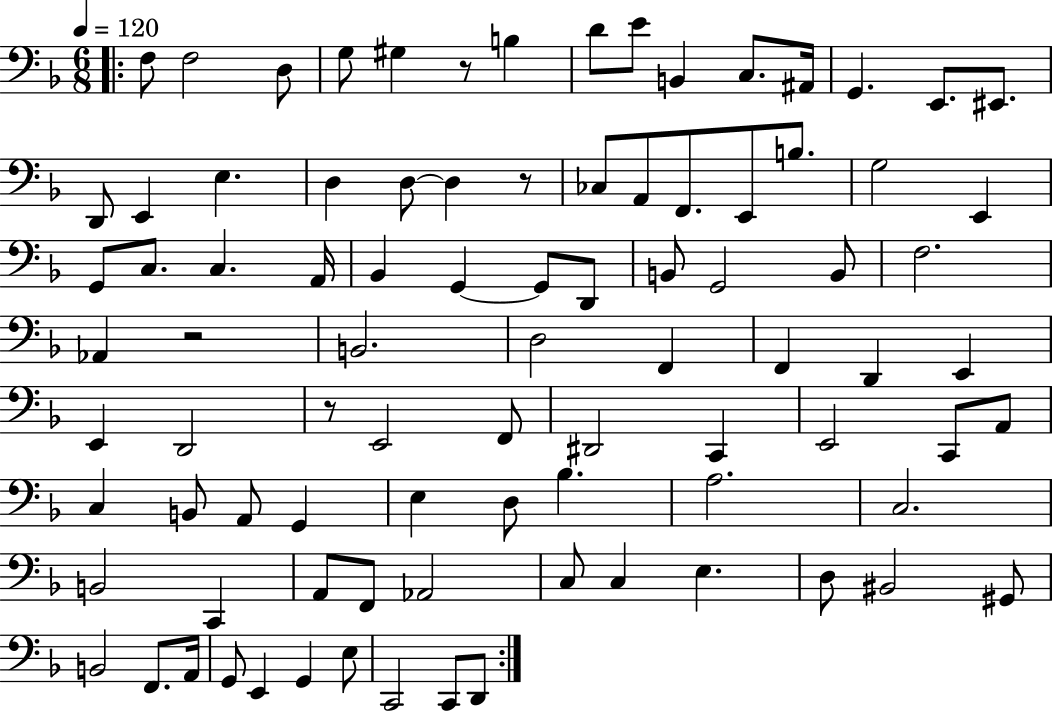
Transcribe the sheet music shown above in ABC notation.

X:1
T:
M:6/8
L:1/8
Q:1/4=120
K:F clef=bass
|: F, F,4 D, | G, ^G,2 z =B,2 | D E =B,,2 C,3/2 ^A,,/2 | G,,3 E,,3/2 ^E,,3/2 |
D,, E,,2 E,3 | D,2 D,- D,2 z | _C, A,, F,,3/2 E,, =B,3/2 | G,4 E,,2 |
G,, C,3/2 C,3 A,,/2 | B,,2 G,,2- G,, D,, | =B,, G,,4 =B,, | F,6 |
_A,,2 z4 | =B,,6 | D,4 F,,2 | F,,2 D,,2 E,,2 |
E,,2 D,,4 | z E,,4 F,, | ^D,,4 C,,2 | E,,4 C,, A,, |
C,2 =B,, A,, G,,2 | E,2 D, B,3 | A,6 | C,6 |
=B,,4 C,,2 | A,, F,, _A,,4 | C, C,2 E,3 | D, ^B,,4 ^G,, |
=B,,4 F,,3/2 A,,/2 | G,, E,,2 G,,2 E, | C,,4 C,, D,, :|